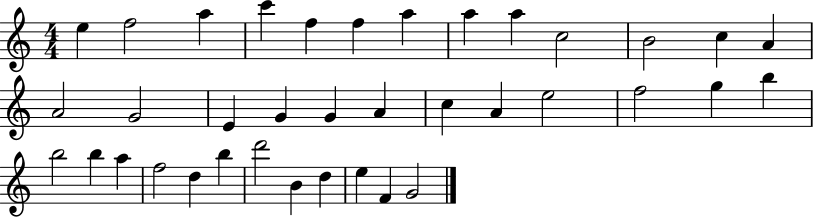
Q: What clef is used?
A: treble